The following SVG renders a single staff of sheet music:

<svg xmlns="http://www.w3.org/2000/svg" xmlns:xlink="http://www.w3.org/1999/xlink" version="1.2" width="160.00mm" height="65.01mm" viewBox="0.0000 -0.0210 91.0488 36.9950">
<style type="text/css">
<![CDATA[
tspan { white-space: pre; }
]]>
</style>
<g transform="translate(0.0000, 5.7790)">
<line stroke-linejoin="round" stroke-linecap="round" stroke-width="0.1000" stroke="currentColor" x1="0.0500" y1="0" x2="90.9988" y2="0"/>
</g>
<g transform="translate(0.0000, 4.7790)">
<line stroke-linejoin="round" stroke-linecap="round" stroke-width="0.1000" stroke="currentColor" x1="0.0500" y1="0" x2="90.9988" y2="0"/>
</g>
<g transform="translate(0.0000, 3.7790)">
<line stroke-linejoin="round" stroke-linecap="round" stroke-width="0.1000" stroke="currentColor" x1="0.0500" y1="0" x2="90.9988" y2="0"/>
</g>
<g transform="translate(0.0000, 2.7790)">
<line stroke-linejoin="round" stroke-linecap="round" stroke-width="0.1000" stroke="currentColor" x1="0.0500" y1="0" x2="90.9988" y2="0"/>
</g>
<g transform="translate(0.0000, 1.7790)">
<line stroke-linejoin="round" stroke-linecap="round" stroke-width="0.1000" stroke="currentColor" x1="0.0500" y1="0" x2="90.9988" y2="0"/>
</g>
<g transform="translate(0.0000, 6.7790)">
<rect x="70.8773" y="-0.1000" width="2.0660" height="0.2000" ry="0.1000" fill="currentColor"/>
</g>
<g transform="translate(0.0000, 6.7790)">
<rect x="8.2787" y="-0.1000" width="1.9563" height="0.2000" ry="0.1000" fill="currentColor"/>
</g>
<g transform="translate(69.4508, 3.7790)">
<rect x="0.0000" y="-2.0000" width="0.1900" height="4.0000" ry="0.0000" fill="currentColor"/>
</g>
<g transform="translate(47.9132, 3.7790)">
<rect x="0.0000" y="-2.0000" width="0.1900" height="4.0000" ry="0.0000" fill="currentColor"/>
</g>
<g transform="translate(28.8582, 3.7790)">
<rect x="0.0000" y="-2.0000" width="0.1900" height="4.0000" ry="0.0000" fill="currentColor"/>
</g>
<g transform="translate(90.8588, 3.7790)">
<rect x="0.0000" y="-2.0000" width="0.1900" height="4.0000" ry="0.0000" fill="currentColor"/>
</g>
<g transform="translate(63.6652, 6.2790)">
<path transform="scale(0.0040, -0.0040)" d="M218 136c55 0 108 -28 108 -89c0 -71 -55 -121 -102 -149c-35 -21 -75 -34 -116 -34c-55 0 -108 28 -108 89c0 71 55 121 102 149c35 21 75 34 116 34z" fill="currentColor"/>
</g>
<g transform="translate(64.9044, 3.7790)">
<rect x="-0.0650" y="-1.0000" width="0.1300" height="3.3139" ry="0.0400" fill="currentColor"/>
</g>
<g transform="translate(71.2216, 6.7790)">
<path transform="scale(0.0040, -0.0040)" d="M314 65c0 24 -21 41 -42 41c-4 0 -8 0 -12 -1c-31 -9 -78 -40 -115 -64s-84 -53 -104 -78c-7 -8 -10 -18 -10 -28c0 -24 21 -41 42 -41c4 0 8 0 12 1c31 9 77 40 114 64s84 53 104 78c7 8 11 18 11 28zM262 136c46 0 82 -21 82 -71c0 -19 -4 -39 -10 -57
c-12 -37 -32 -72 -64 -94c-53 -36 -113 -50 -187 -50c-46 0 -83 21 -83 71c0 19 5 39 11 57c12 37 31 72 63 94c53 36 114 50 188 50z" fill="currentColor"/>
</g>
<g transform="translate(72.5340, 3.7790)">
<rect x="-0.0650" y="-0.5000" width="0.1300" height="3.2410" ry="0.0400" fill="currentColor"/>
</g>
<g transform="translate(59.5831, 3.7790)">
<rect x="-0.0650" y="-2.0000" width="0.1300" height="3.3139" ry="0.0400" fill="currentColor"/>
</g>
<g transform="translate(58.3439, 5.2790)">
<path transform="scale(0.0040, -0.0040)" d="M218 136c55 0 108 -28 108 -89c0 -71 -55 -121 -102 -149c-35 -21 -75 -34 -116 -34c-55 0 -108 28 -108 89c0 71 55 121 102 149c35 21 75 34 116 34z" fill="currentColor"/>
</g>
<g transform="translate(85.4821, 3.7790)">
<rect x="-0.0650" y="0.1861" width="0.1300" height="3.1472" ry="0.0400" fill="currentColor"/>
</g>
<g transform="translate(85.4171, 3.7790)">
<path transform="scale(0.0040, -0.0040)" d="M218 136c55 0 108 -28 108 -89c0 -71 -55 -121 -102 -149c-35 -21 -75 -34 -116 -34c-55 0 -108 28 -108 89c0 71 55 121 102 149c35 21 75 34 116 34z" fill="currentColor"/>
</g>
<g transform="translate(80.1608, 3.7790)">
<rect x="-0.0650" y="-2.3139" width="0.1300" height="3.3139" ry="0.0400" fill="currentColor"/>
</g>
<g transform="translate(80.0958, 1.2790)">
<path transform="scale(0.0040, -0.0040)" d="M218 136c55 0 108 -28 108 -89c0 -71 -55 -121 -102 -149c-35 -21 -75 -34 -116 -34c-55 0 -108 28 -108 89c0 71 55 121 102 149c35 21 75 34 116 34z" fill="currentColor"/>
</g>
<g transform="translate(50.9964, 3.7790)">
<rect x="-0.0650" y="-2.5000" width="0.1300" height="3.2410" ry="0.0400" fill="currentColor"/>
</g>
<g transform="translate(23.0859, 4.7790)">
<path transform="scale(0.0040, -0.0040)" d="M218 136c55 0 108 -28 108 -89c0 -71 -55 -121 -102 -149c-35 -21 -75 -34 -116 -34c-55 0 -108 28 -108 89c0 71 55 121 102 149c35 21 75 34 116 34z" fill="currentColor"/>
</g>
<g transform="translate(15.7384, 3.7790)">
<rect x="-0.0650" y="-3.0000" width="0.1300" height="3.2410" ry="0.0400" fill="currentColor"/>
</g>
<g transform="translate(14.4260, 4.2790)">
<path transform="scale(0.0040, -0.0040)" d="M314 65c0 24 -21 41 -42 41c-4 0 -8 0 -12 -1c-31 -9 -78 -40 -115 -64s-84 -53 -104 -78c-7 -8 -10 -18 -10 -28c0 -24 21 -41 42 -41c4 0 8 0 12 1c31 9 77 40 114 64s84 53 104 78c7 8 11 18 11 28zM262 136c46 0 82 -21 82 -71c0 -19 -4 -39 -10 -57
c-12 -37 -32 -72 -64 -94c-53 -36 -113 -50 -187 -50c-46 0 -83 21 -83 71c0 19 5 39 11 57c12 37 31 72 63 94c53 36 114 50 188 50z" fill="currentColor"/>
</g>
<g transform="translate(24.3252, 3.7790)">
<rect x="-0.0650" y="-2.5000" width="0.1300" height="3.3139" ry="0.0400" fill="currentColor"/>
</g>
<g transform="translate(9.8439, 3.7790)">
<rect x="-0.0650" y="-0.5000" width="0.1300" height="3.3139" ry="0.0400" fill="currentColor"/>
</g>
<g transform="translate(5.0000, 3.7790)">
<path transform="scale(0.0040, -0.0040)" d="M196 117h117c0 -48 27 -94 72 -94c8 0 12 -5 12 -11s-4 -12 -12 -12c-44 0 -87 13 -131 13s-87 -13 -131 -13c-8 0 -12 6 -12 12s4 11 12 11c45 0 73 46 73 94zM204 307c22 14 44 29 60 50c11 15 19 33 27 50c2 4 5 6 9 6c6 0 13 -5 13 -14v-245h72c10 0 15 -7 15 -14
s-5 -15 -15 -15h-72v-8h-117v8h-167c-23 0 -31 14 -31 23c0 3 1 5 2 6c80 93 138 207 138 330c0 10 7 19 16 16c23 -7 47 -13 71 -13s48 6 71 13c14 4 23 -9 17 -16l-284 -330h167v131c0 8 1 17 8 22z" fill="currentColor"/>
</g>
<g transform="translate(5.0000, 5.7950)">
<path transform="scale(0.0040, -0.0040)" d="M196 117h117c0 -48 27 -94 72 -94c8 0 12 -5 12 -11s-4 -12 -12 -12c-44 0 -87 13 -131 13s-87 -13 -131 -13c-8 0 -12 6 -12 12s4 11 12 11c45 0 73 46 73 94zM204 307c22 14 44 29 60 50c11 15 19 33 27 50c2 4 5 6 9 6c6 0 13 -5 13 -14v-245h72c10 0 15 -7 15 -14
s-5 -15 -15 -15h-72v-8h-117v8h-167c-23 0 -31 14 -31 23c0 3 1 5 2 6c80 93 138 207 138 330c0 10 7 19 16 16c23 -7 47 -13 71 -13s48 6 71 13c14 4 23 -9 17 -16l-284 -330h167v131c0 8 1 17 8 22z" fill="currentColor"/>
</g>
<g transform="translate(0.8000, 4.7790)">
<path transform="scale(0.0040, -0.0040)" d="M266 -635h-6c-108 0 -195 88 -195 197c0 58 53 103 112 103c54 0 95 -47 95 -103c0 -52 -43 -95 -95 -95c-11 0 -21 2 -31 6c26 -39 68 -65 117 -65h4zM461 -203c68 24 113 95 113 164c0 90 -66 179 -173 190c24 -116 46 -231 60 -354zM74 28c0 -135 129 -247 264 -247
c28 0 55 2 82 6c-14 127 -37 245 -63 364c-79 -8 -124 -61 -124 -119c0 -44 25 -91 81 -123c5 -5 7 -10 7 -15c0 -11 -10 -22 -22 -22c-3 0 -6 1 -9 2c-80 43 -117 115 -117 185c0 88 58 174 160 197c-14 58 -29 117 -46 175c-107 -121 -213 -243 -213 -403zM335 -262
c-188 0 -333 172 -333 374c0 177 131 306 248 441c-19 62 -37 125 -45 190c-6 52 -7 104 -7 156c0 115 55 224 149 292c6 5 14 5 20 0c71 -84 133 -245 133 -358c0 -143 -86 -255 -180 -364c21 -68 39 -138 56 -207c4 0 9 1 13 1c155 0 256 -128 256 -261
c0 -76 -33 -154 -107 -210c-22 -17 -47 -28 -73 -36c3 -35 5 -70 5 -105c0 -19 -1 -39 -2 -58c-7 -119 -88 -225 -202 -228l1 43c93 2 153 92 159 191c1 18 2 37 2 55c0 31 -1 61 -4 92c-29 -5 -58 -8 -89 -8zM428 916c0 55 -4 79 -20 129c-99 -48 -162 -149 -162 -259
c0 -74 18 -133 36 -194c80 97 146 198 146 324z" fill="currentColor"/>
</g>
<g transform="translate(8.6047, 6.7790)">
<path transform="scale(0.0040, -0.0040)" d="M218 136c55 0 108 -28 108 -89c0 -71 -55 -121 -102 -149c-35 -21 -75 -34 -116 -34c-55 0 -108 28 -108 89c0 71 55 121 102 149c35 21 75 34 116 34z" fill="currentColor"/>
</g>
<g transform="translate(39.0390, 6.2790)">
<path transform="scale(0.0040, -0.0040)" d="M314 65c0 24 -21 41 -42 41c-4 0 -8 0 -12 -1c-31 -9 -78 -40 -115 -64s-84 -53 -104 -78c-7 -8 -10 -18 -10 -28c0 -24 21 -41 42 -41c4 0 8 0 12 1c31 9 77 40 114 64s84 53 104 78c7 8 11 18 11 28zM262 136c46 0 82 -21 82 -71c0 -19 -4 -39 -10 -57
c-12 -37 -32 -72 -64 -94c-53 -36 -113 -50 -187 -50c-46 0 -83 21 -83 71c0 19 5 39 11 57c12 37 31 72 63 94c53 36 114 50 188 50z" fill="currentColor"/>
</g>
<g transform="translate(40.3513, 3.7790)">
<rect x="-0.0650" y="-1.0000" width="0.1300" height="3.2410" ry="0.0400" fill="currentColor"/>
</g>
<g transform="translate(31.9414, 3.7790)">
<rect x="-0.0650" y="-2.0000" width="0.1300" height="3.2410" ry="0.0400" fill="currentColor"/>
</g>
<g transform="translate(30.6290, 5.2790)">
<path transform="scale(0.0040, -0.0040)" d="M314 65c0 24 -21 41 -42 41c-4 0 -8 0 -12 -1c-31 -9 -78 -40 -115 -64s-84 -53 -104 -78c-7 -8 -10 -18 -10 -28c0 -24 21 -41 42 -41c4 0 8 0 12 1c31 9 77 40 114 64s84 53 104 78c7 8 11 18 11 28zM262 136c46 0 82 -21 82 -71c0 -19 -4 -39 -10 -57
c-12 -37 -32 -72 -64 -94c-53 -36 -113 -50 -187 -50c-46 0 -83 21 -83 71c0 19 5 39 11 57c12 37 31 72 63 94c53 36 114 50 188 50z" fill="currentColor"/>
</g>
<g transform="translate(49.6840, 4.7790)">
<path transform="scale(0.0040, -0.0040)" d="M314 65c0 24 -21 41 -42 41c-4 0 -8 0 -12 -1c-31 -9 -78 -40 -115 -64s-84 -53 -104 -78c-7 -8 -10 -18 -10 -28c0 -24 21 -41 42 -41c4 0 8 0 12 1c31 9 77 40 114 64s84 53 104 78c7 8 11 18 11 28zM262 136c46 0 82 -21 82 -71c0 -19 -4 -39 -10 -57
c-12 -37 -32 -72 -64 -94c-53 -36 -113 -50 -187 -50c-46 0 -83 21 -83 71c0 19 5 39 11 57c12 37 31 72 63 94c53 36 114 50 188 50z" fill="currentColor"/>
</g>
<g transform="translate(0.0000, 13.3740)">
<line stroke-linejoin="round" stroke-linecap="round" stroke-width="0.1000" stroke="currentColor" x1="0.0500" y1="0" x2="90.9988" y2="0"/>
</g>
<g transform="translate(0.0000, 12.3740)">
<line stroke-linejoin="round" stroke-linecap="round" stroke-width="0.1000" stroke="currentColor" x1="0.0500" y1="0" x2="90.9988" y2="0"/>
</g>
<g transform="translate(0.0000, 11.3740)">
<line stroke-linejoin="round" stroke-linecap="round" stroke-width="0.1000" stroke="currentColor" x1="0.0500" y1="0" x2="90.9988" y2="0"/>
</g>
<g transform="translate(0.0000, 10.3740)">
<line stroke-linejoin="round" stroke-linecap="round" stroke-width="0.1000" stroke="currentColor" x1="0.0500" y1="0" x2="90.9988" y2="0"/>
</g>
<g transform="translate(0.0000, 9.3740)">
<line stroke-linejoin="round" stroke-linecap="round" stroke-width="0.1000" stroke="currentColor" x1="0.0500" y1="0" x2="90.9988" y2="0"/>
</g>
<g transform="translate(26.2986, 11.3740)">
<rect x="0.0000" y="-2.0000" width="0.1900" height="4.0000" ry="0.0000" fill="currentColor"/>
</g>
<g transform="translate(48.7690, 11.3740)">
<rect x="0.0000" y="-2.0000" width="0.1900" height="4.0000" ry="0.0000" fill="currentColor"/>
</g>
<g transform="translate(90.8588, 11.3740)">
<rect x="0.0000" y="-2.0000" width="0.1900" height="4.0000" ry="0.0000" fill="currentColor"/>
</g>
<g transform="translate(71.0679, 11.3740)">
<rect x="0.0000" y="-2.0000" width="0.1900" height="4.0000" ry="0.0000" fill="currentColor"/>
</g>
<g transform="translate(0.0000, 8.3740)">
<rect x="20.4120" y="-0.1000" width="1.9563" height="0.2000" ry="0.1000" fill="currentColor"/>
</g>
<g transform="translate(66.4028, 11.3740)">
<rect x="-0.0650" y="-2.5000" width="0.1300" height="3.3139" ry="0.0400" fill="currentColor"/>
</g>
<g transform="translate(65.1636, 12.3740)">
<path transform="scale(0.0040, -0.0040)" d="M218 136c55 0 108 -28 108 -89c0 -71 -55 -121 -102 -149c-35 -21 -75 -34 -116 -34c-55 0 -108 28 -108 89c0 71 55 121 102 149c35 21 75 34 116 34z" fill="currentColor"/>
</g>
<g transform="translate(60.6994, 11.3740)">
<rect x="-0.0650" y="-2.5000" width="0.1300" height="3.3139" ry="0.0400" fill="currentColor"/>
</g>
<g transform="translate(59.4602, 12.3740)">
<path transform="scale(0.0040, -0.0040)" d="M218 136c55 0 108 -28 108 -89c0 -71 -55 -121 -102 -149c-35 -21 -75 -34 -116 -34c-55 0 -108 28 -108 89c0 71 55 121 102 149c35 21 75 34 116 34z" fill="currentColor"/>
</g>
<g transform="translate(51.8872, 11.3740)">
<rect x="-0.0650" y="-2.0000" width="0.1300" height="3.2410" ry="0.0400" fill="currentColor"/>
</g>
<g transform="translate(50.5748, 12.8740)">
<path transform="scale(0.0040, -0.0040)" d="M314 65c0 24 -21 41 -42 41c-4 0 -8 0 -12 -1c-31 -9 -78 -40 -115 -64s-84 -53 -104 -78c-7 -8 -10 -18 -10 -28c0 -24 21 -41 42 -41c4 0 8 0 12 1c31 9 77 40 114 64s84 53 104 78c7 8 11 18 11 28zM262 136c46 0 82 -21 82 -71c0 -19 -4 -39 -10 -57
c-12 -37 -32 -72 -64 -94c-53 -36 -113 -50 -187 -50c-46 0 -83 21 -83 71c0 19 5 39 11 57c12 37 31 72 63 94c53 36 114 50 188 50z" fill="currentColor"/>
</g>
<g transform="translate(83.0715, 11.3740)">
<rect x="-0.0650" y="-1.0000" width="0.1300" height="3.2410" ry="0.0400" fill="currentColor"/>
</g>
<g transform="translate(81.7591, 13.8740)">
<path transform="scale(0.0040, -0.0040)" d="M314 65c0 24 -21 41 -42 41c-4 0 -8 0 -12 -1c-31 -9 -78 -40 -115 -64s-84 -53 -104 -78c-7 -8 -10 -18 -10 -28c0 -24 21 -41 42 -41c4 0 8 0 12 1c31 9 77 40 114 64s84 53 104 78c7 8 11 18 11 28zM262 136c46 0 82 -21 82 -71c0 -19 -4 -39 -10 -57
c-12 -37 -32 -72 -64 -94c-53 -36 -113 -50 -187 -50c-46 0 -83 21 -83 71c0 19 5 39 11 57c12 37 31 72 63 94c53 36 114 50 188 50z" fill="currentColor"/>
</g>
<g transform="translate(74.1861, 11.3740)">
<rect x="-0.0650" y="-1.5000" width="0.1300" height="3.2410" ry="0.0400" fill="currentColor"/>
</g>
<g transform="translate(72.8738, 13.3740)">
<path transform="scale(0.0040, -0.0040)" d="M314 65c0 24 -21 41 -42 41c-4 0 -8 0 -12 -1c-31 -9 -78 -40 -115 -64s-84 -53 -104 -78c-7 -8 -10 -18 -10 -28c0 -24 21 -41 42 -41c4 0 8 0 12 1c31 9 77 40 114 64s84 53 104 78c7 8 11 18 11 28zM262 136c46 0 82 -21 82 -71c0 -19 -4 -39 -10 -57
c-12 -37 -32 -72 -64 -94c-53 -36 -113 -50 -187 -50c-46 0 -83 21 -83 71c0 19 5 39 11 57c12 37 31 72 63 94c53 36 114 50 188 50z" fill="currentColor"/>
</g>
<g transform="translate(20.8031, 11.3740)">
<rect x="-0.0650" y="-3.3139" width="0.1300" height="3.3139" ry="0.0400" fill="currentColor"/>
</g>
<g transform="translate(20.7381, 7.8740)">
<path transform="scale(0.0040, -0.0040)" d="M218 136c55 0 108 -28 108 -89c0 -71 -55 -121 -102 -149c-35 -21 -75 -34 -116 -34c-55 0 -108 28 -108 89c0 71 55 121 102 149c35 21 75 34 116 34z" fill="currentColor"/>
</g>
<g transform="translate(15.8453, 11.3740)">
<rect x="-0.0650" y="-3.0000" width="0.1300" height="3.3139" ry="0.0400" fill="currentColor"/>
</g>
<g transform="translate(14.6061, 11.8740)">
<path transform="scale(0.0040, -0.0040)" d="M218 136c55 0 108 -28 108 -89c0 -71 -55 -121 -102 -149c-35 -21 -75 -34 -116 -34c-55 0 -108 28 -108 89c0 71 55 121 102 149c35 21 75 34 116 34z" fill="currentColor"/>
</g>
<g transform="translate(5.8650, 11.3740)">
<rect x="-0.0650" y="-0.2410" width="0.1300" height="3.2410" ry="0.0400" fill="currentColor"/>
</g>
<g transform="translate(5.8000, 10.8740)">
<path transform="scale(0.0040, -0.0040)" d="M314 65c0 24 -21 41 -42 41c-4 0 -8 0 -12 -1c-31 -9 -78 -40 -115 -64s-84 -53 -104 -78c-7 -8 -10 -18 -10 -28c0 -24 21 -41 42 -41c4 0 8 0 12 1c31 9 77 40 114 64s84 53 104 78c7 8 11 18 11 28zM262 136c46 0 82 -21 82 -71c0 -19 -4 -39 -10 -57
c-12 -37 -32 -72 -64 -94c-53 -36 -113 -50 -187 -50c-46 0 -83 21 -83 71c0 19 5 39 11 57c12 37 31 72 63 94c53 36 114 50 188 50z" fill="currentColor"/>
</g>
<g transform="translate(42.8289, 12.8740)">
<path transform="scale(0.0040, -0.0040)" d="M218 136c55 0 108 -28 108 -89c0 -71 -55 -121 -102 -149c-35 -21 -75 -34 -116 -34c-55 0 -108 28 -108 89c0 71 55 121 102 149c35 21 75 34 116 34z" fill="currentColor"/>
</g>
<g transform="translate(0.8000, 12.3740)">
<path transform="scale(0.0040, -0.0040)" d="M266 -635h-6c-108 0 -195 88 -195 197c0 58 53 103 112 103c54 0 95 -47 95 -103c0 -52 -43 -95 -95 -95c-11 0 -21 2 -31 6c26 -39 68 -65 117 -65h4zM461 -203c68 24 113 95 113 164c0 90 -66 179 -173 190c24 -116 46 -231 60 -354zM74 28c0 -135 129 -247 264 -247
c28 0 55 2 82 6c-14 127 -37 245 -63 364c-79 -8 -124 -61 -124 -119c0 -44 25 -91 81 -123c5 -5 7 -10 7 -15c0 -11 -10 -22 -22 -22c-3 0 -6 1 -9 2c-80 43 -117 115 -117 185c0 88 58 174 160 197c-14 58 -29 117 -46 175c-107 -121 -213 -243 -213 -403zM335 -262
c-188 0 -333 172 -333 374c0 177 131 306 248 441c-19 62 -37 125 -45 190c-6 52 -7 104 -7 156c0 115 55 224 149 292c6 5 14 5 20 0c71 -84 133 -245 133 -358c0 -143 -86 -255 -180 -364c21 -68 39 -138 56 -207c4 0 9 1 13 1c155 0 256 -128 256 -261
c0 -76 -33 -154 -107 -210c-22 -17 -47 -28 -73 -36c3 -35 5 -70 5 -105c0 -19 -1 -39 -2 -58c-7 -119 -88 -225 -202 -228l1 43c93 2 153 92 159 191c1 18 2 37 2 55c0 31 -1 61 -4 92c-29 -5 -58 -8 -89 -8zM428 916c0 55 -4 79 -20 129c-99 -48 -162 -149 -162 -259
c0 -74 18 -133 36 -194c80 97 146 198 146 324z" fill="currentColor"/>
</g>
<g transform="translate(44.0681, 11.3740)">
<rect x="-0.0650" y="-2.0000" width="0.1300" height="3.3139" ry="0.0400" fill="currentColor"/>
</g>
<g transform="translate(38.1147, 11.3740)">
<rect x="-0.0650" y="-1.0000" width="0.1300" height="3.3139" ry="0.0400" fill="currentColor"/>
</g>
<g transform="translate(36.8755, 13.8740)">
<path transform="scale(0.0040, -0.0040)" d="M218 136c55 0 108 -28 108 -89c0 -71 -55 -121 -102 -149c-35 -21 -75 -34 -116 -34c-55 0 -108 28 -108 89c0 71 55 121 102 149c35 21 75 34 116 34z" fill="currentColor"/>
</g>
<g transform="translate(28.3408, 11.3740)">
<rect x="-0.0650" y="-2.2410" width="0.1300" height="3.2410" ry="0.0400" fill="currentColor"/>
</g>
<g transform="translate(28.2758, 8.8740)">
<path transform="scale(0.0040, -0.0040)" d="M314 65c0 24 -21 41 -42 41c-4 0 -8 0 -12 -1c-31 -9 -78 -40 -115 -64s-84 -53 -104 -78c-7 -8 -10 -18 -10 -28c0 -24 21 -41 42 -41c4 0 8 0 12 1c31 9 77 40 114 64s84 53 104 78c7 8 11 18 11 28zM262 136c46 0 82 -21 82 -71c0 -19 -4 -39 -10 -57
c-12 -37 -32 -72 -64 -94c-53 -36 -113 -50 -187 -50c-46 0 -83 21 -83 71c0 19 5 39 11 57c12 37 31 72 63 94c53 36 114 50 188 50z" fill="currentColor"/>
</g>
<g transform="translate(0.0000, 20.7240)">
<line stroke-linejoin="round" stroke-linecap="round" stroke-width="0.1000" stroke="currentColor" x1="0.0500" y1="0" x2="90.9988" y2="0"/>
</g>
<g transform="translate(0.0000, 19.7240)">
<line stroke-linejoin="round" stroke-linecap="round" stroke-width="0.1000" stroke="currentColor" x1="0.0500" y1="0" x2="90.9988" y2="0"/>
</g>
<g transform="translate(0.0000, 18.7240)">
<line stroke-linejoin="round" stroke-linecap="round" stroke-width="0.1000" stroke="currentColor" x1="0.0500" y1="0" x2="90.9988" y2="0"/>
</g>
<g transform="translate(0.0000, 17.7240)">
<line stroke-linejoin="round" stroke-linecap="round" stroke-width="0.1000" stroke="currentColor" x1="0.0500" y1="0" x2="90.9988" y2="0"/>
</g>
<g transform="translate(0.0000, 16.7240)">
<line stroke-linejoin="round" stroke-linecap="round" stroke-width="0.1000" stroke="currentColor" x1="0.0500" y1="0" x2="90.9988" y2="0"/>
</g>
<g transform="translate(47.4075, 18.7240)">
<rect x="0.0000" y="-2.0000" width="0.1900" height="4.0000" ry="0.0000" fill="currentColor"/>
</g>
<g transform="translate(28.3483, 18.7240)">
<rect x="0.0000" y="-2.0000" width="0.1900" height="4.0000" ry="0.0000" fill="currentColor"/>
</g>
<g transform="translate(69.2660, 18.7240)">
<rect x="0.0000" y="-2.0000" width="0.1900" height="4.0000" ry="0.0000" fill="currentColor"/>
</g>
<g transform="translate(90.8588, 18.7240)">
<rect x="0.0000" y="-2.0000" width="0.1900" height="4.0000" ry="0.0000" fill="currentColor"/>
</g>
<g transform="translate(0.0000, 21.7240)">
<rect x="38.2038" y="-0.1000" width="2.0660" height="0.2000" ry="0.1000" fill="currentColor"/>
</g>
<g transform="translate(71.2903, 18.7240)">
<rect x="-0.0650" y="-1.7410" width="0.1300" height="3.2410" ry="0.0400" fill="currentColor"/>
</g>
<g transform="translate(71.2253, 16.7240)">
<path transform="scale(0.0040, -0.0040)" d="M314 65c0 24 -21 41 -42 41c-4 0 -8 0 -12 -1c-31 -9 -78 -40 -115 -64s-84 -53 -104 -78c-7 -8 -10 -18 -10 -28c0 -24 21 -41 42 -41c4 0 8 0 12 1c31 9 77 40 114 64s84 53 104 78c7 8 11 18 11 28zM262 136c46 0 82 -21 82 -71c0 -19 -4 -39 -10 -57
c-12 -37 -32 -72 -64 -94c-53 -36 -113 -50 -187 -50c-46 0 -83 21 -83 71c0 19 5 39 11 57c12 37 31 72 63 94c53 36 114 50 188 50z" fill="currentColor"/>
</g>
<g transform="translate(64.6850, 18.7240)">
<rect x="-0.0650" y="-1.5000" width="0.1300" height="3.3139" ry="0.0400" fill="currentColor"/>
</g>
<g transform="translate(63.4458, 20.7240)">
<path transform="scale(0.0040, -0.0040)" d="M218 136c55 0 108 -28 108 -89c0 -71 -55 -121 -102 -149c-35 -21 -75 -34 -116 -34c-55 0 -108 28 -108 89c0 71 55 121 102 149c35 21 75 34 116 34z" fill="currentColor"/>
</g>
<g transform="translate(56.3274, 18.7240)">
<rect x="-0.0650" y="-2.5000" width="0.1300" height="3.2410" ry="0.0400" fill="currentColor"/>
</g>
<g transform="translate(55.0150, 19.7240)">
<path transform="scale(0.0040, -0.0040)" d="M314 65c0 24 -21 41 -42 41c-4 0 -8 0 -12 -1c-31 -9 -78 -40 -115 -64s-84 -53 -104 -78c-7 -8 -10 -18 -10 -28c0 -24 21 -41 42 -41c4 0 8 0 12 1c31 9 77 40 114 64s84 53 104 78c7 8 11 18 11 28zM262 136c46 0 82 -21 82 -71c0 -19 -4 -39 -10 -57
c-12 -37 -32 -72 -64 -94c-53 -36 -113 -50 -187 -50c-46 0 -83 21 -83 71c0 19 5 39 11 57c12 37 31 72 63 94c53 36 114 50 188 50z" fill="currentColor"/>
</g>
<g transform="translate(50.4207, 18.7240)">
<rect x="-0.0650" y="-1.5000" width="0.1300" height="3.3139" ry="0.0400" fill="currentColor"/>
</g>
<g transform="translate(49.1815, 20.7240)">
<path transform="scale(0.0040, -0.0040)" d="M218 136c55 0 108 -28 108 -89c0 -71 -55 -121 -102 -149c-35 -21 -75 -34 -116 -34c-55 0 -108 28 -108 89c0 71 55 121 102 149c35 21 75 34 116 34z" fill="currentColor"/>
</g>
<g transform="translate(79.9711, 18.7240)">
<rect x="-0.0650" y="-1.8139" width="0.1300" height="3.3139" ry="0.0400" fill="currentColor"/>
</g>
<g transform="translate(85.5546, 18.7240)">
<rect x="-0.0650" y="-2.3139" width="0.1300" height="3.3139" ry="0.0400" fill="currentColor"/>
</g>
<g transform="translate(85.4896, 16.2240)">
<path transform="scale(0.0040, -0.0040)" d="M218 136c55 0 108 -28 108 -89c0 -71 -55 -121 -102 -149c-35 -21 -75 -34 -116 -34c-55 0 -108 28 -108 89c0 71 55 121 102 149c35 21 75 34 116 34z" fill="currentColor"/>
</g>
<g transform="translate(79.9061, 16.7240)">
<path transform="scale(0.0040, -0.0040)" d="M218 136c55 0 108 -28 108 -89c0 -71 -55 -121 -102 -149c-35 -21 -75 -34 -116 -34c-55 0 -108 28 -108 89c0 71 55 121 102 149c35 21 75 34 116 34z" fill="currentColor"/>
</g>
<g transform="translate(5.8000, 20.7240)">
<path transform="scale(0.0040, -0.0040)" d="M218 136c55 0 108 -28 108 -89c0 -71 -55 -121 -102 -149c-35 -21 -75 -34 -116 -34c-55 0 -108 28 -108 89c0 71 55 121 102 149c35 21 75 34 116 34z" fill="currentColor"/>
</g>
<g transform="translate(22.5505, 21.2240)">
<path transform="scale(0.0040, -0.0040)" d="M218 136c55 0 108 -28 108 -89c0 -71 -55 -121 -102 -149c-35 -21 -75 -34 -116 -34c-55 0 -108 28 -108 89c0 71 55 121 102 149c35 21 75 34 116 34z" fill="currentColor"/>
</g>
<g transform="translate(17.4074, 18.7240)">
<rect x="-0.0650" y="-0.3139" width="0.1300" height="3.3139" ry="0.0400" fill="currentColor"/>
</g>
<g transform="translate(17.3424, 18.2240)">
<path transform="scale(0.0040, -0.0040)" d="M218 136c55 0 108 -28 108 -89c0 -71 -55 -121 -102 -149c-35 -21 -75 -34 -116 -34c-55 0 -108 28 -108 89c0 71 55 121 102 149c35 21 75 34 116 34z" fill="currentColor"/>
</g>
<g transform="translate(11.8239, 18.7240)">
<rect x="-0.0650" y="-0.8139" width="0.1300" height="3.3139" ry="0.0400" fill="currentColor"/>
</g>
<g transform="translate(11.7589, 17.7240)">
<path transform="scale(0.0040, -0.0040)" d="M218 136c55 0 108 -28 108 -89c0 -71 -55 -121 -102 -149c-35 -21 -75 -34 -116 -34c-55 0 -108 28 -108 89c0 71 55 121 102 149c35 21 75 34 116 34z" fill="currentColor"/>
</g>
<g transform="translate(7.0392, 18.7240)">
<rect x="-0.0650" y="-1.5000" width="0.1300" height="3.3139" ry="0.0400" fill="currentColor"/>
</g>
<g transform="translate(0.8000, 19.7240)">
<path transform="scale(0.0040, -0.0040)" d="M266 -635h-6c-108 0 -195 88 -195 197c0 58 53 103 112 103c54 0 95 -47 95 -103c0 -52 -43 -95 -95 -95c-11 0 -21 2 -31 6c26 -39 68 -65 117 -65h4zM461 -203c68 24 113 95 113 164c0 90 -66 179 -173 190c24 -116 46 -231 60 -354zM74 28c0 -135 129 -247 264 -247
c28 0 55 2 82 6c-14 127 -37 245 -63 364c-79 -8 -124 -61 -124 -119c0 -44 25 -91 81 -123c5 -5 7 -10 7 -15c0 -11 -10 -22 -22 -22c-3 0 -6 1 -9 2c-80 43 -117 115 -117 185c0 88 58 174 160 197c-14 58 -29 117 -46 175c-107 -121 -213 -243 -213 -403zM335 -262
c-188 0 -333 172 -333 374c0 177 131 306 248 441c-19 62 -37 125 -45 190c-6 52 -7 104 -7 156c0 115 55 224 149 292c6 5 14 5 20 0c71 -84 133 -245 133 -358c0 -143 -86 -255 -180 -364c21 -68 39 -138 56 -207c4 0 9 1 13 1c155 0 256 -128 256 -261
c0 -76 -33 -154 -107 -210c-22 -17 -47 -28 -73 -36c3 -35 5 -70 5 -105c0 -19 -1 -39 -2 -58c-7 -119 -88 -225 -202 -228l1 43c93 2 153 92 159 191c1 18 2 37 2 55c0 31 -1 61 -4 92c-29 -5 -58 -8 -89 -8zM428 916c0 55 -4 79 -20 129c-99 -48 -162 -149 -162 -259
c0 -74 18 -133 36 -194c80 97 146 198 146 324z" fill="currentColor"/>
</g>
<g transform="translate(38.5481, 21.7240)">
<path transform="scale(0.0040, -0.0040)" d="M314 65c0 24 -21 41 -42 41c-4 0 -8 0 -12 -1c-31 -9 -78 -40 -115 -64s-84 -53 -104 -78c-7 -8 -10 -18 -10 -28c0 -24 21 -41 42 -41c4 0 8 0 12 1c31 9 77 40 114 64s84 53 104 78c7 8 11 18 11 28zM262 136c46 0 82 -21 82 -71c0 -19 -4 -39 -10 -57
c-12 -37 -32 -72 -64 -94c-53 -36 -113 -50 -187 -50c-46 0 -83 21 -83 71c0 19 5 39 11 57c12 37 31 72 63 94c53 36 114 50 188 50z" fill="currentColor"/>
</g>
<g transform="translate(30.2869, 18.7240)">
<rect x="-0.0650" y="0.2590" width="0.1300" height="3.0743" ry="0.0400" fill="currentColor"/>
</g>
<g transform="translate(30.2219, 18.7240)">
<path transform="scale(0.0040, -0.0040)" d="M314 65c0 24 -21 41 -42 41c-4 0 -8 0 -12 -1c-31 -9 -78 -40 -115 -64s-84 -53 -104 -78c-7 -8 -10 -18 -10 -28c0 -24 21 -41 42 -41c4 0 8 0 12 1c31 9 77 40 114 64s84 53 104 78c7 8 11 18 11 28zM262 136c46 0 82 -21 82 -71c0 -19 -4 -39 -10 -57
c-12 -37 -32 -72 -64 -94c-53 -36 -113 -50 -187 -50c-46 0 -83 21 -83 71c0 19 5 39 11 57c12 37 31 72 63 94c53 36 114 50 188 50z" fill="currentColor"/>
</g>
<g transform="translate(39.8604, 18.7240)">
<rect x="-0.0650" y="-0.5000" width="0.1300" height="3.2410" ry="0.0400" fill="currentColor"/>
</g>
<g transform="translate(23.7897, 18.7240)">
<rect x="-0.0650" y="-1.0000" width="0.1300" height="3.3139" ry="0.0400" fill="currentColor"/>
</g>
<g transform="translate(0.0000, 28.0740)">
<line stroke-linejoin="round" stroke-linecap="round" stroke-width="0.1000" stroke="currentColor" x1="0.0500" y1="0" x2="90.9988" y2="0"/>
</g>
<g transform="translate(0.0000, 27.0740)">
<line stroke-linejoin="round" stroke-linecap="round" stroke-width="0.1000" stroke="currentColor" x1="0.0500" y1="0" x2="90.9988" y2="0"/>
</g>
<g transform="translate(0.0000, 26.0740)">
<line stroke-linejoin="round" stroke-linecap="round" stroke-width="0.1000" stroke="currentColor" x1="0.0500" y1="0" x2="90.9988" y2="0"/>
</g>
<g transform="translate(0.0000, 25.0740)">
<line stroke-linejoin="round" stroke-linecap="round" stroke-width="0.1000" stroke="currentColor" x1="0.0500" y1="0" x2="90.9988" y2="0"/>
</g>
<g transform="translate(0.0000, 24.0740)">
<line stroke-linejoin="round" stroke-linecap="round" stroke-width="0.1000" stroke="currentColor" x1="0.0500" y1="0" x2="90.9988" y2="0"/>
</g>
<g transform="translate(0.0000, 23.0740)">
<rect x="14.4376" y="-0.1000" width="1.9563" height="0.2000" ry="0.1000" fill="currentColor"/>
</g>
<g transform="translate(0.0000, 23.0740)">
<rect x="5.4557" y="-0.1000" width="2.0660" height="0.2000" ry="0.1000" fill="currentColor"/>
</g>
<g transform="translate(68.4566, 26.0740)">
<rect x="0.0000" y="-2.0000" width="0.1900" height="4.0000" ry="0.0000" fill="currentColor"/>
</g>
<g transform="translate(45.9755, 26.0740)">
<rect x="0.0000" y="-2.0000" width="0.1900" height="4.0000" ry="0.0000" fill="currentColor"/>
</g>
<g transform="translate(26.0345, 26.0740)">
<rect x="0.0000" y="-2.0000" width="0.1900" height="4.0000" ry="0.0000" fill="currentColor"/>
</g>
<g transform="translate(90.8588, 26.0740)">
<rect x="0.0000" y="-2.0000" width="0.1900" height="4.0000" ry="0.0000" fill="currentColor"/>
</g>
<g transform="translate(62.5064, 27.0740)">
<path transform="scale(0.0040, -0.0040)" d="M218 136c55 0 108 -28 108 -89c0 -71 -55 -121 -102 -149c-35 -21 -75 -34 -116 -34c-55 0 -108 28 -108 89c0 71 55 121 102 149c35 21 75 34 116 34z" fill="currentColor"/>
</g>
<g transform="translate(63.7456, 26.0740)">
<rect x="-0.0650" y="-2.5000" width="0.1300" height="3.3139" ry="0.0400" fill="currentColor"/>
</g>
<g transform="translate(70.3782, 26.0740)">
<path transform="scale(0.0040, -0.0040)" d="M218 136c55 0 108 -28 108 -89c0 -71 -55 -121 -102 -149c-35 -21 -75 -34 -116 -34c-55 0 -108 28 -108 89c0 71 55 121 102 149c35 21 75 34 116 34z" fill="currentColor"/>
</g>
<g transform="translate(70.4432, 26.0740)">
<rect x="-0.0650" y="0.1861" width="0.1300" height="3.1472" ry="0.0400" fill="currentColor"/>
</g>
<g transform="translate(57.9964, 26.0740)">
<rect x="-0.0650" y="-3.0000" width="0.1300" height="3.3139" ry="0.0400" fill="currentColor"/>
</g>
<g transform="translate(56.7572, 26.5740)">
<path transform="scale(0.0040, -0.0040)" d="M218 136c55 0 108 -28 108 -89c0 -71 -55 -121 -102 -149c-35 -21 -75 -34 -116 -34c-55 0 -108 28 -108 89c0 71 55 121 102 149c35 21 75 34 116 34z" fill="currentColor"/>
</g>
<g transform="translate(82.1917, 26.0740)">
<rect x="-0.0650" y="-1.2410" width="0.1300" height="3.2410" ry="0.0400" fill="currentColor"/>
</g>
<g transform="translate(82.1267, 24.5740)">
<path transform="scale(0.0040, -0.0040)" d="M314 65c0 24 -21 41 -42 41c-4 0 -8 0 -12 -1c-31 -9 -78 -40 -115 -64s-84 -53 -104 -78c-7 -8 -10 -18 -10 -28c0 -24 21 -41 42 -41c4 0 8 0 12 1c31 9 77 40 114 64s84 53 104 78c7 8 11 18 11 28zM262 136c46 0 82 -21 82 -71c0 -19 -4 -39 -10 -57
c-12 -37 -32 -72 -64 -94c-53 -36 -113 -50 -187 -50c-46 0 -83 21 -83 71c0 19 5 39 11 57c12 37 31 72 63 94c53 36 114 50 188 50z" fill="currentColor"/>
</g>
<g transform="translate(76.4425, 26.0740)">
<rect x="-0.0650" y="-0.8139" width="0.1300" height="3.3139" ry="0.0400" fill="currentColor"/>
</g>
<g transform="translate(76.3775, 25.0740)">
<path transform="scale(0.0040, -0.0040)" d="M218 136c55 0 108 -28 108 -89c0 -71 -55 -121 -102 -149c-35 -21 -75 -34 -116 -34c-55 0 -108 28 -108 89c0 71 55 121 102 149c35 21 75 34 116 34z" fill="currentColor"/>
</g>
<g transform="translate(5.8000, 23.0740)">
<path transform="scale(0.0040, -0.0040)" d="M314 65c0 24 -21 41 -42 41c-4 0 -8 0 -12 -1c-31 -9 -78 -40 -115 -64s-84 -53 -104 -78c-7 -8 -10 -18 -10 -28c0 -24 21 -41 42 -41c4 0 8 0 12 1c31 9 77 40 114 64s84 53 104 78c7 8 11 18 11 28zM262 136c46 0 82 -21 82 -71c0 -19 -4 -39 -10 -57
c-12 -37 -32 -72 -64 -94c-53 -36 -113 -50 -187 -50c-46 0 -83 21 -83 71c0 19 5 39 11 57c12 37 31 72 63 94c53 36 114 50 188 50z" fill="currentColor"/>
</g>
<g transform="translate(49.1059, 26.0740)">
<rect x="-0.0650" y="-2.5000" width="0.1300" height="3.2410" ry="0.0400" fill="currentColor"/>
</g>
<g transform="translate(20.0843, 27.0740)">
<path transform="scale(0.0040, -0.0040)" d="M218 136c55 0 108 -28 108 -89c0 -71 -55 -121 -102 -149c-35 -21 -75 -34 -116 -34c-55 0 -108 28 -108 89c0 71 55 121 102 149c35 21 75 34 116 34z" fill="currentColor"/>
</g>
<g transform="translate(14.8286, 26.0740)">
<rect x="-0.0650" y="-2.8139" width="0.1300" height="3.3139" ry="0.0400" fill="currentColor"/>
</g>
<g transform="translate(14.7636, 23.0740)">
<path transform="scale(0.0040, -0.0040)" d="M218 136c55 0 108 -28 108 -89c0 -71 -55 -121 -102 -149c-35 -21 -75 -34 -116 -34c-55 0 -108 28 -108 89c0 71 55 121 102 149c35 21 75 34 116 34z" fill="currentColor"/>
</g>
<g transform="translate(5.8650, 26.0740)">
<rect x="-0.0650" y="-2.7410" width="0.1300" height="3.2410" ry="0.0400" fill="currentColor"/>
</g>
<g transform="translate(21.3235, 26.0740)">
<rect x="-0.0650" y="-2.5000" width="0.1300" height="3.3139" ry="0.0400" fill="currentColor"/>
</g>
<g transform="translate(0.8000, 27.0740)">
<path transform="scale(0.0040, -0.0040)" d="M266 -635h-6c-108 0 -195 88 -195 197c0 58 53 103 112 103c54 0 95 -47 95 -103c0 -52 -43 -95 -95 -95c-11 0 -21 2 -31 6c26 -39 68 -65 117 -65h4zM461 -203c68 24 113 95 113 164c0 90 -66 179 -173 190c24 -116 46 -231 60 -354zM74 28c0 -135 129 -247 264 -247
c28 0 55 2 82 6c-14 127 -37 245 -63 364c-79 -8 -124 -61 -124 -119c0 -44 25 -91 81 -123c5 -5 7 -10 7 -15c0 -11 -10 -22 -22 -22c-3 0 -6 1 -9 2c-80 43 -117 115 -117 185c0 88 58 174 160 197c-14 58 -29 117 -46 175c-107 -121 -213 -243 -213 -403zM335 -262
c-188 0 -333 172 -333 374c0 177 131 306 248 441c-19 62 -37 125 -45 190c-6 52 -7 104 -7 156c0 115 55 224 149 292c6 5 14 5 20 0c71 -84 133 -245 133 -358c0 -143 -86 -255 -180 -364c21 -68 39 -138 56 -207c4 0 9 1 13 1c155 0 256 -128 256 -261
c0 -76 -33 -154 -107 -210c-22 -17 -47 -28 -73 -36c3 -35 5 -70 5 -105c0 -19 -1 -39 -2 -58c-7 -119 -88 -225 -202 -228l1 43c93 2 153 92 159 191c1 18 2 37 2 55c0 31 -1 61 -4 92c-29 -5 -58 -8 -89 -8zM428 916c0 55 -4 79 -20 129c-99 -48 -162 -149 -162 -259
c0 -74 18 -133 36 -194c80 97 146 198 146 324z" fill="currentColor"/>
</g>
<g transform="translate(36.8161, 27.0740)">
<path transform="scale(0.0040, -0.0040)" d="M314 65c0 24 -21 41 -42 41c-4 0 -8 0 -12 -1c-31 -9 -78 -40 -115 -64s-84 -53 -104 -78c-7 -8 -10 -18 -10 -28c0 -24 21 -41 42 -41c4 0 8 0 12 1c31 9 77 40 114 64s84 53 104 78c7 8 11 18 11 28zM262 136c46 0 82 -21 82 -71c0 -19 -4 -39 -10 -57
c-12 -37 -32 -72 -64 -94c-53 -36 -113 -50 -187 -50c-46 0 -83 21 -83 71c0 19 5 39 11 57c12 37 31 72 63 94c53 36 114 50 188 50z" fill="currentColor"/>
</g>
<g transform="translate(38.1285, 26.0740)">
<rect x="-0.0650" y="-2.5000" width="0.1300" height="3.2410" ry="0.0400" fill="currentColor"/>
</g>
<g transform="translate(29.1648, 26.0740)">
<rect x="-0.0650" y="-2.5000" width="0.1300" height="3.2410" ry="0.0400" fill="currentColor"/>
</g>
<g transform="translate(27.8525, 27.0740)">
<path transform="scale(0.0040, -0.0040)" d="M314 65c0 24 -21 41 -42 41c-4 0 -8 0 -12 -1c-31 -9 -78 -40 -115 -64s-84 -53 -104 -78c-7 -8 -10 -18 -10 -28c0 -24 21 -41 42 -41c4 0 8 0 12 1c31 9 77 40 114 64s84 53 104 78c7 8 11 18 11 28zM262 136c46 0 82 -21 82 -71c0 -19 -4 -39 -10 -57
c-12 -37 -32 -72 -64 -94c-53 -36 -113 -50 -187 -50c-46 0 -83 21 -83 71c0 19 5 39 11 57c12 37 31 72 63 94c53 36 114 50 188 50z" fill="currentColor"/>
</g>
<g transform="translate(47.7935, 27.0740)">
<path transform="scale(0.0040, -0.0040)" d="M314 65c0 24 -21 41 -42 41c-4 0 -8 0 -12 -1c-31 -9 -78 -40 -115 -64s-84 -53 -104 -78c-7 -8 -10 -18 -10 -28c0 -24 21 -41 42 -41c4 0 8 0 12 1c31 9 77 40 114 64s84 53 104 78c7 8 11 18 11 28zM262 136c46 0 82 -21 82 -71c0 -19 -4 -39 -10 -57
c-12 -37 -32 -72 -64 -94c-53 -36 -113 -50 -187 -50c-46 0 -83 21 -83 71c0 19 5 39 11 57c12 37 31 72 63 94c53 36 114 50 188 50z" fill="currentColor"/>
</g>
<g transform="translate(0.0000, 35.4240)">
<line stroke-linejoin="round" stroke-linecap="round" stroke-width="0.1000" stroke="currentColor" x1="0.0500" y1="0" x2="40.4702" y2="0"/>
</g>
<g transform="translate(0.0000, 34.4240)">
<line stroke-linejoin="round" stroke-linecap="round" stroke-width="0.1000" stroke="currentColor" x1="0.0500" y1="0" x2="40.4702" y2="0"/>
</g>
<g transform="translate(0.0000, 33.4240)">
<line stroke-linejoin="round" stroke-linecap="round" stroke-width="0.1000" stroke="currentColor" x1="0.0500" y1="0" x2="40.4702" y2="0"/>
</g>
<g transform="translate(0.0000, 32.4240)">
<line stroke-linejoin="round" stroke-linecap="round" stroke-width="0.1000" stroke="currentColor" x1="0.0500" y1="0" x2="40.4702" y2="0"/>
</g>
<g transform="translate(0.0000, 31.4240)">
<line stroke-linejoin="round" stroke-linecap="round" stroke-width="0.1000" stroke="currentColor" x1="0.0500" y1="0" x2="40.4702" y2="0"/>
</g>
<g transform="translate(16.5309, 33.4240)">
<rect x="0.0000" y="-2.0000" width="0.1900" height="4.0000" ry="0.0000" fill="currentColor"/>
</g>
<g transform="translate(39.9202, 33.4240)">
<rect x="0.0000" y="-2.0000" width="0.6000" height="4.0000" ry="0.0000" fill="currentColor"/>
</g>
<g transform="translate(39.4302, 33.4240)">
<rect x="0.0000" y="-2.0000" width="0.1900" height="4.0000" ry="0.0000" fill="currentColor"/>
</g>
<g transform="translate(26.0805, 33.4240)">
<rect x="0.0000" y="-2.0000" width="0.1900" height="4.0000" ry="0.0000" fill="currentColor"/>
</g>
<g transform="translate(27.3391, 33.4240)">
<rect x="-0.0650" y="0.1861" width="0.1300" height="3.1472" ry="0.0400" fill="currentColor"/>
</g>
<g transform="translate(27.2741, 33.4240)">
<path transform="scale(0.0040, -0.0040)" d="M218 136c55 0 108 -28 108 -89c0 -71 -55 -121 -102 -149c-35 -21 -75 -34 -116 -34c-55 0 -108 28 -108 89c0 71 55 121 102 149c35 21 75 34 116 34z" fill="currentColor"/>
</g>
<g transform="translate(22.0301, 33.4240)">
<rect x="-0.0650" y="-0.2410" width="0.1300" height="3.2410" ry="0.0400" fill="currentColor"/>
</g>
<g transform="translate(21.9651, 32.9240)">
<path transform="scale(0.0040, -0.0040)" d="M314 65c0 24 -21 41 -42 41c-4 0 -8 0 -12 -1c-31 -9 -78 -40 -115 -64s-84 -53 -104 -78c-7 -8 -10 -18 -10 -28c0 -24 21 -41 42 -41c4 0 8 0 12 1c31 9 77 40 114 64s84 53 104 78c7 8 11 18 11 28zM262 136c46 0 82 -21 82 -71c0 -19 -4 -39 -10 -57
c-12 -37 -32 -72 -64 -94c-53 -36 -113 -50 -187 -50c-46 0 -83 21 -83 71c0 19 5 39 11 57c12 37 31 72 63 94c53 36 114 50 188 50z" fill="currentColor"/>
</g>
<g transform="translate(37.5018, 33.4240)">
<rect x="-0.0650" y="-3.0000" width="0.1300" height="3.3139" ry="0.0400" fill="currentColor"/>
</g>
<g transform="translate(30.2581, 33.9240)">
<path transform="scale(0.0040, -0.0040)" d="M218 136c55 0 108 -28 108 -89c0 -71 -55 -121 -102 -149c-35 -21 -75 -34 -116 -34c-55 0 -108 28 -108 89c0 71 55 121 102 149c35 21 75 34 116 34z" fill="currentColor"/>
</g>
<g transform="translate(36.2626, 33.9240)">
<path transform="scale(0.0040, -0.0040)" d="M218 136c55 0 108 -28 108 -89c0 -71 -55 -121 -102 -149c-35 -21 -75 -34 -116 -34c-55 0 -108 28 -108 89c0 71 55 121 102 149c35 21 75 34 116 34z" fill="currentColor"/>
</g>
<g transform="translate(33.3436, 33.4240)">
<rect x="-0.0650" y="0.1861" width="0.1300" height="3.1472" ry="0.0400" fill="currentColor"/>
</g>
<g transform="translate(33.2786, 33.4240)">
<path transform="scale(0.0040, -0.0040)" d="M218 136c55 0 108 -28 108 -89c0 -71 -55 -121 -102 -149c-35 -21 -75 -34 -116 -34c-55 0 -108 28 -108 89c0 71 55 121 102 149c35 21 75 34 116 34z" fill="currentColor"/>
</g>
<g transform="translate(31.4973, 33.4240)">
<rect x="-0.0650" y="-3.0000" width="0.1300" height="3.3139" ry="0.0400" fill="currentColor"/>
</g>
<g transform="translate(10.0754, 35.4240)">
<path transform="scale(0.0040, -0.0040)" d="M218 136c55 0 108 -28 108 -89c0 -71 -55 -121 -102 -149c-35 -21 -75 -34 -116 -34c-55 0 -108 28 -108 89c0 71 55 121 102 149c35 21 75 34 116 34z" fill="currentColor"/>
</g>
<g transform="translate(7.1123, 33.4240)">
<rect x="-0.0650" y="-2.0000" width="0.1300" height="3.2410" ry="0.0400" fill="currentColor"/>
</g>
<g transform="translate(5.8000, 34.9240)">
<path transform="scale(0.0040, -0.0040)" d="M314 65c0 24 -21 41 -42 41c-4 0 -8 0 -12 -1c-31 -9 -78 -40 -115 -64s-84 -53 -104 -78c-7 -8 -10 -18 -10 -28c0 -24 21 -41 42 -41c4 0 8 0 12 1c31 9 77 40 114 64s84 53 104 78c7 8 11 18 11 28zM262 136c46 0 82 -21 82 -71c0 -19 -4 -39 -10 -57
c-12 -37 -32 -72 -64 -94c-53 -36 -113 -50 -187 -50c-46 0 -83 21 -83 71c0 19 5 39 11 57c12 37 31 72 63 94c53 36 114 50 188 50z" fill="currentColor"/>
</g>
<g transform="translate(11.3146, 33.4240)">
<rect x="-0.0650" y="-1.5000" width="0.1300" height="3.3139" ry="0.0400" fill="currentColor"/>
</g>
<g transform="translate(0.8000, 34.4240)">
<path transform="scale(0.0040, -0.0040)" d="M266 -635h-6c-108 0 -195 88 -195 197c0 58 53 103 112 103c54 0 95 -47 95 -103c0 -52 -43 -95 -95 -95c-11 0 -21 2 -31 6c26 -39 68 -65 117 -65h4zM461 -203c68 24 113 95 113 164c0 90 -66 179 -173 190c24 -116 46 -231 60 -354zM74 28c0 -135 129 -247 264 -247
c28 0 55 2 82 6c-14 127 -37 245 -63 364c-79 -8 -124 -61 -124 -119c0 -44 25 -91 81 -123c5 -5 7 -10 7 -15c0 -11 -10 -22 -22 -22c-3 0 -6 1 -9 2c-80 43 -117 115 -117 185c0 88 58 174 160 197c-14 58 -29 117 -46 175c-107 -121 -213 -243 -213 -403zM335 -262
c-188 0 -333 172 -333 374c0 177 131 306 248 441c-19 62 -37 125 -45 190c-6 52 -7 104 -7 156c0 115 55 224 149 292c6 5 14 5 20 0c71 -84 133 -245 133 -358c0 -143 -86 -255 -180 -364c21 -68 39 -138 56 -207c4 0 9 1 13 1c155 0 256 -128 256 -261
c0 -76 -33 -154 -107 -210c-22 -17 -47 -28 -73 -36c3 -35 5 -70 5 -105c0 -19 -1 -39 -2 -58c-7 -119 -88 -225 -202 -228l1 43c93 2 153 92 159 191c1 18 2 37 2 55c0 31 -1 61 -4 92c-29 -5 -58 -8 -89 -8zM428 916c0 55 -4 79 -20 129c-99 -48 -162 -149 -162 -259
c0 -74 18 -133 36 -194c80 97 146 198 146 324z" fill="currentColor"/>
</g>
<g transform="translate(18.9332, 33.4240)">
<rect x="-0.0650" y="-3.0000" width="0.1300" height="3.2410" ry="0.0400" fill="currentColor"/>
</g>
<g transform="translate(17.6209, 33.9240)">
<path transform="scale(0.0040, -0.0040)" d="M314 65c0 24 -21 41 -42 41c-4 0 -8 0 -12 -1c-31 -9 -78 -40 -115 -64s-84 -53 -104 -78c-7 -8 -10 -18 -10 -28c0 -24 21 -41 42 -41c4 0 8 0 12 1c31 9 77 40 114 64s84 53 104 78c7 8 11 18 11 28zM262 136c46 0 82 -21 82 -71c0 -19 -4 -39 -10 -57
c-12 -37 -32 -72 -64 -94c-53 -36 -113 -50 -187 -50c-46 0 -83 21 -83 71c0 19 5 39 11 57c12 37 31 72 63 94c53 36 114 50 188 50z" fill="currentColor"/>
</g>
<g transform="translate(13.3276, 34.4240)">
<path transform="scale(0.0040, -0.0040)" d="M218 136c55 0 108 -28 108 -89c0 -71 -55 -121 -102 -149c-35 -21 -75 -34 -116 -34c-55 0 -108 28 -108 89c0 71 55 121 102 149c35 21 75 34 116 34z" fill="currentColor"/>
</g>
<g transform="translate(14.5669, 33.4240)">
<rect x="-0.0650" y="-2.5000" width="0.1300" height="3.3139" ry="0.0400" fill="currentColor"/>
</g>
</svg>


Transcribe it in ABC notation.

X:1
T:
M:4/4
L:1/8
K:C
C2 A4 G2 | F4 D4 | G4 F2 D2 | C4 g2 B2 |
c4 A2 b2 | g4 D2 F2 | F4 G2 G2 | E4 D4 |
E2 d2 c2 D2 | B4 C4 | E2 G4 E2 | f4 f2 g2 |
a4 a2 G2 | G4 G4 | G4 A2 G2 | B2 d2 e4 |
F4 E2 G2 | A4 c4 | B2 A2 B2 A2 |]